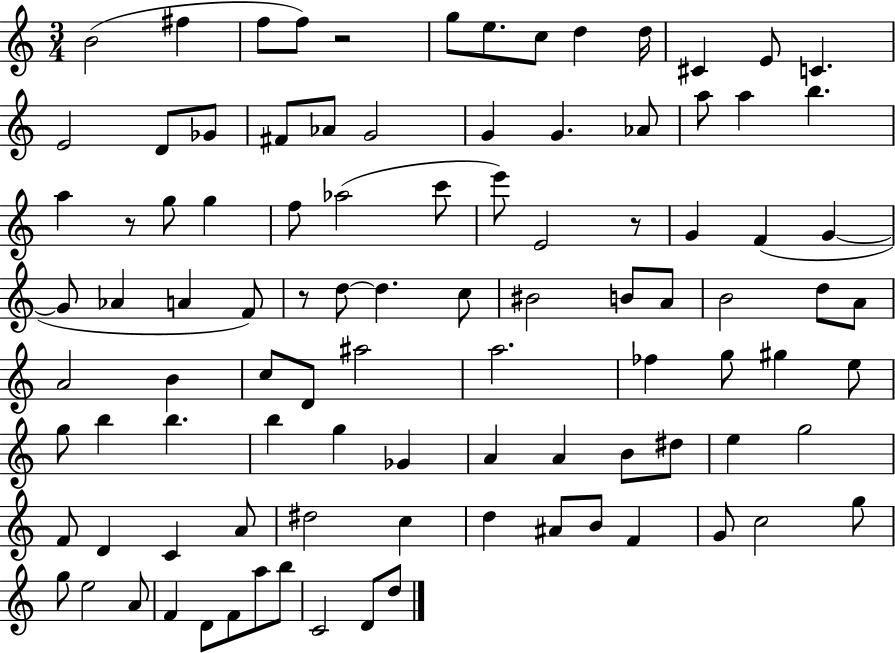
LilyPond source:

{
  \clef treble
  \numericTimeSignature
  \time 3/4
  \key c \major
  b'2( fis''4 | f''8 f''8) r2 | g''8 e''8. c''8 d''4 d''16 | cis'4 e'8 c'4. | \break e'2 d'8 ges'8 | fis'8 aes'8 g'2 | g'4 g'4. aes'8 | a''8 a''4 b''4. | \break a''4 r8 g''8 g''4 | f''8 aes''2( c'''8 | e'''8) e'2 r8 | g'4 f'4( g'4~ | \break g'8 aes'4 a'4 f'8) | r8 d''8~ d''4. c''8 | bis'2 b'8 a'8 | b'2 d''8 a'8 | \break a'2 b'4 | c''8 d'8 ais''2 | a''2. | fes''4 g''8 gis''4 e''8 | \break g''8 b''4 b''4. | b''4 g''4 ges'4 | a'4 a'4 b'8 dis''8 | e''4 g''2 | \break f'8 d'4 c'4 a'8 | dis''2 c''4 | d''4 ais'8 b'8 f'4 | g'8 c''2 g''8 | \break g''8 e''2 a'8 | f'4 d'8 f'8 a''8 b''8 | c'2 d'8 d''8 | \bar "|."
}